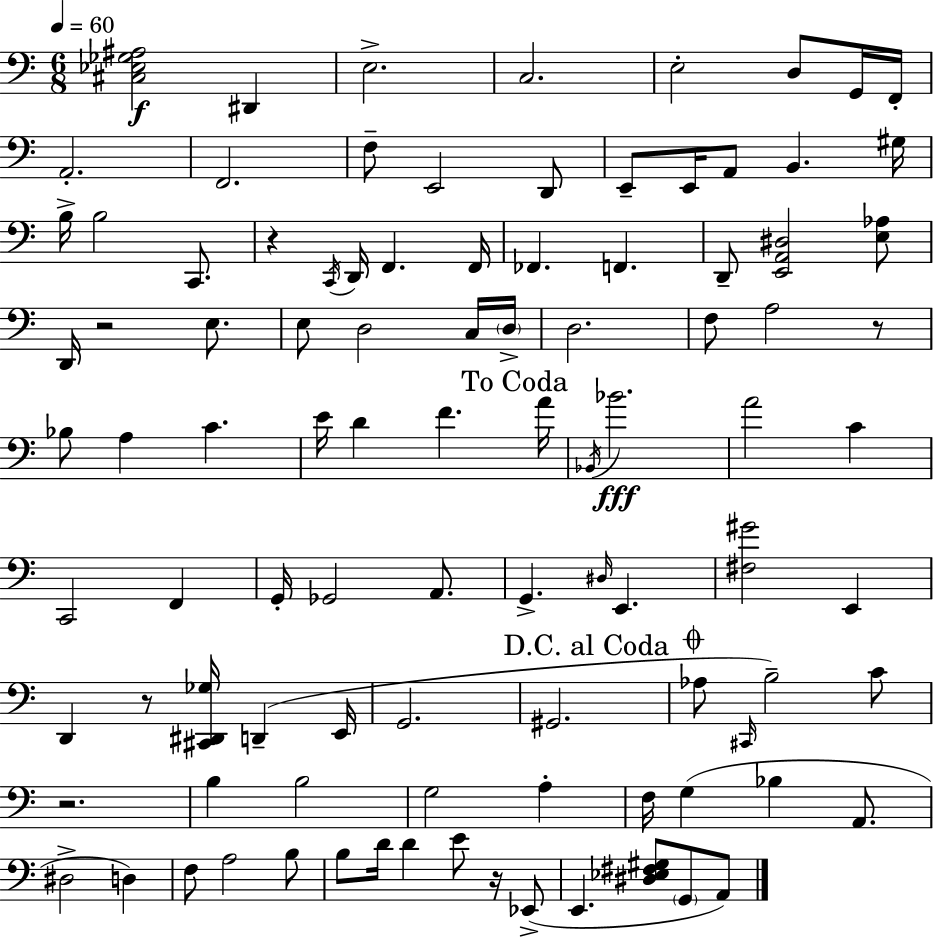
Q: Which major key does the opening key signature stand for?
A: C major